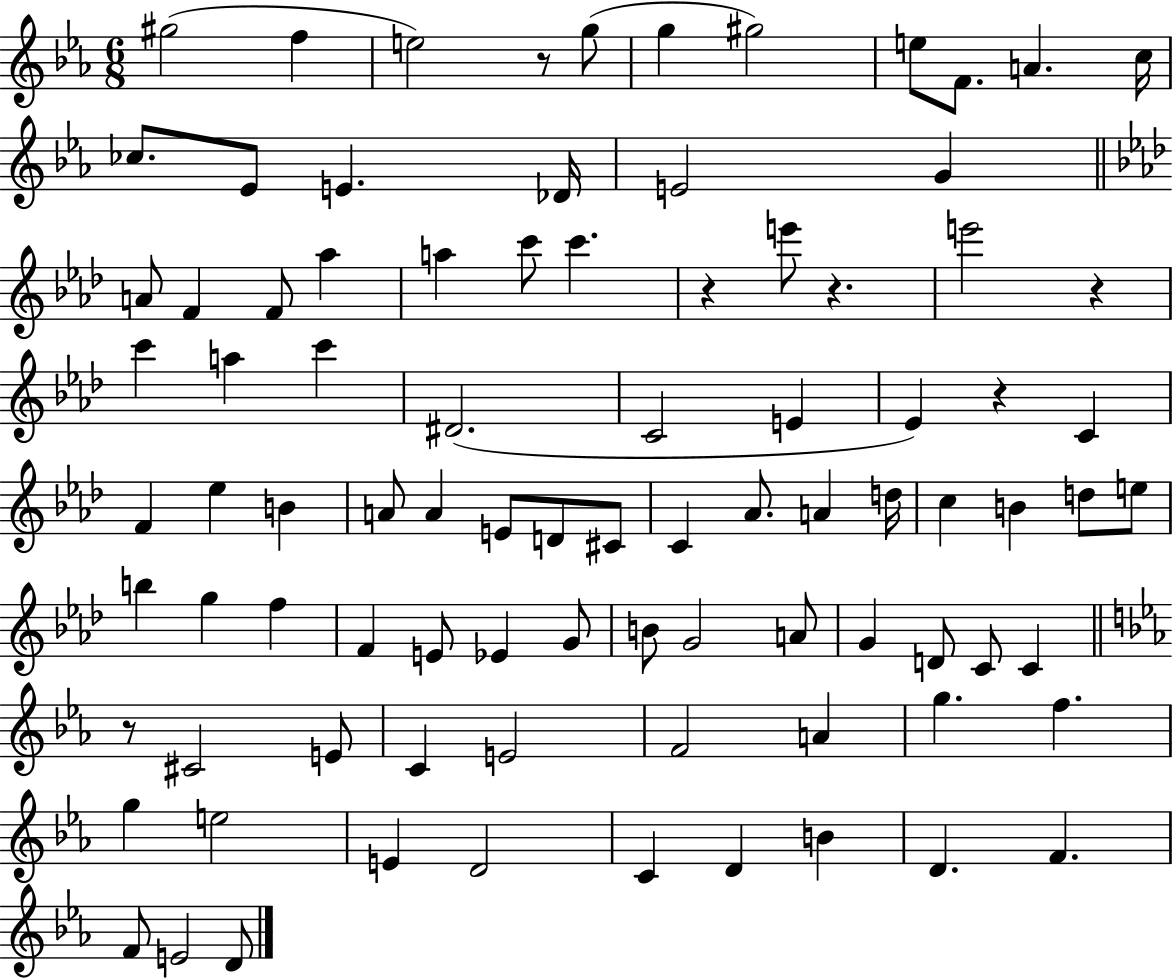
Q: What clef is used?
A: treble